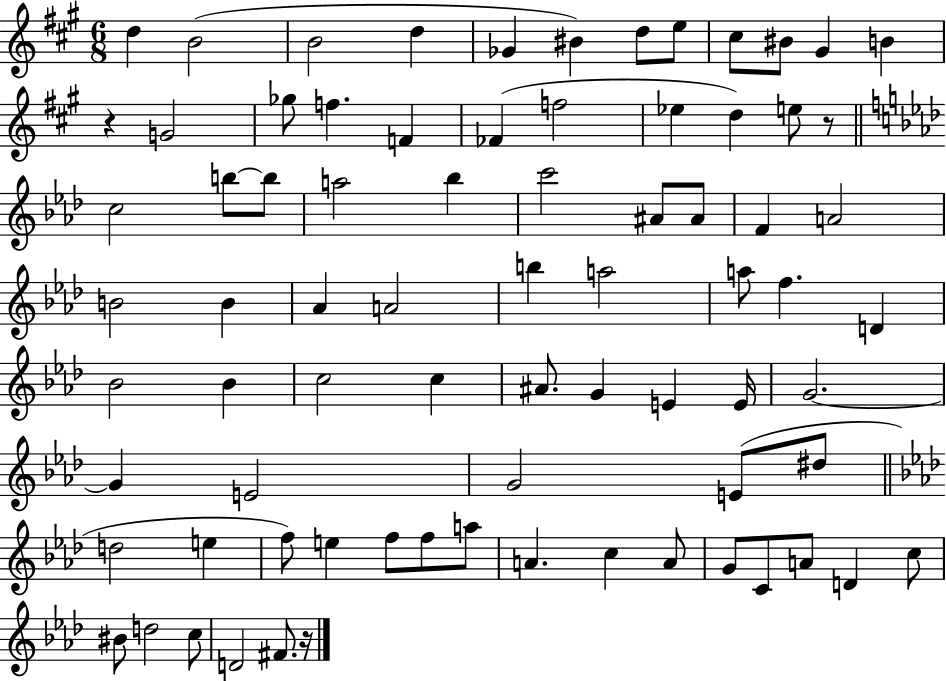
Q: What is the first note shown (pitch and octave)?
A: D5